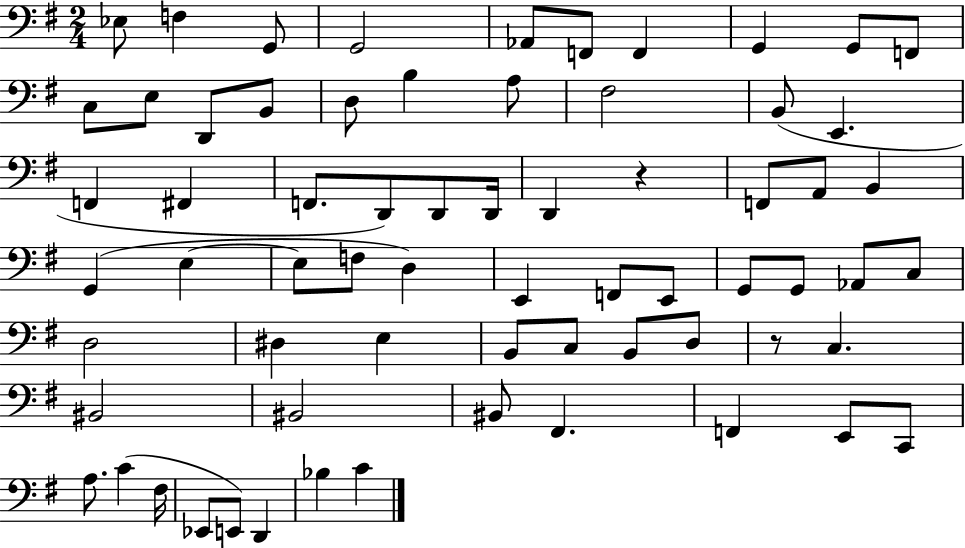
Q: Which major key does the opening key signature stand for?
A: G major